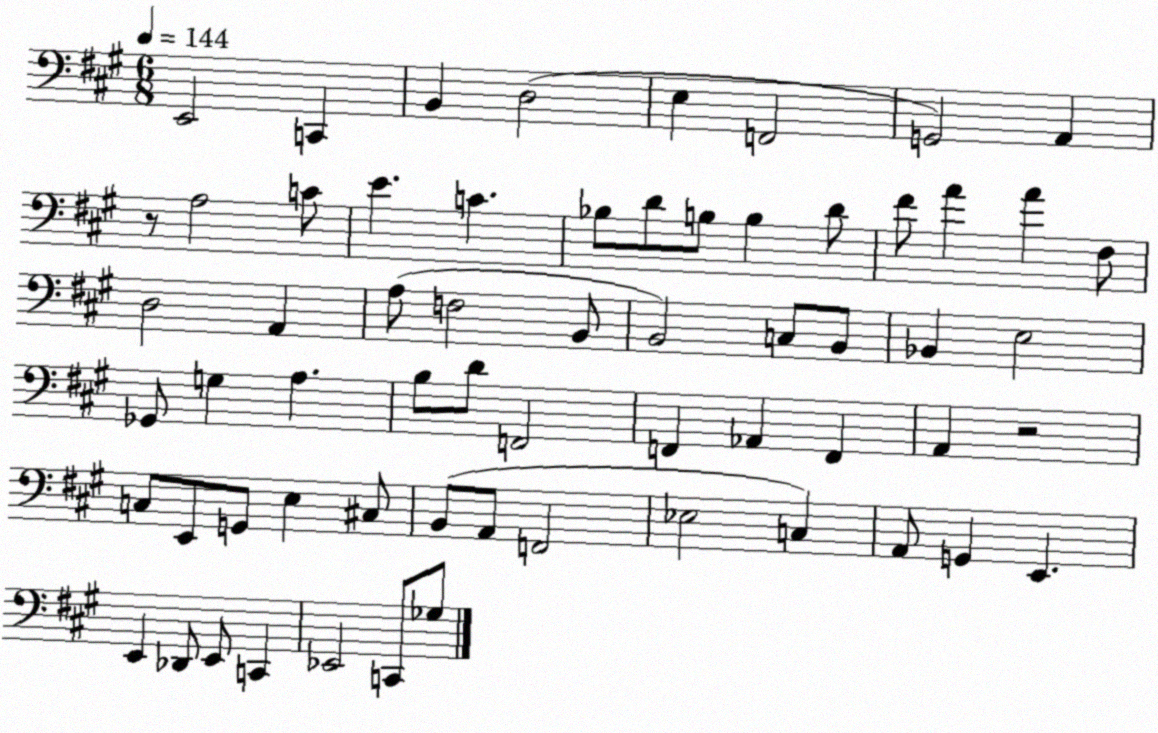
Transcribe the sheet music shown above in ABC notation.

X:1
T:
M:6/8
L:1/8
Q:1/4=144
K:A clef=bass
E,,4 =C,,2 | B,,2 (D,4 | E,2 =F,,4 | =G,,4) A,,2 |
z A,4 =C | E3 =C3 | _B, D =B, =B,2 D | F A2 A2 F, |
D,4 A,,2 | (A, =F,4 B,, | B,,4) =C, B,, | _B,,2 E,4 |
_G,, =G,2 A,3 | B, D =F,,4 | =F,,2 _A,,2 =F,,2 | A,,2 z4 |
=C, E,, =G,, E,2 ^C, | (B,, A,, =F,,4 | _E,4 =C,2) | A,, =G,,2 E,,3 |
E,,2 _D,, E,, =C,,2 | _E,,4 =C,, _G, |]